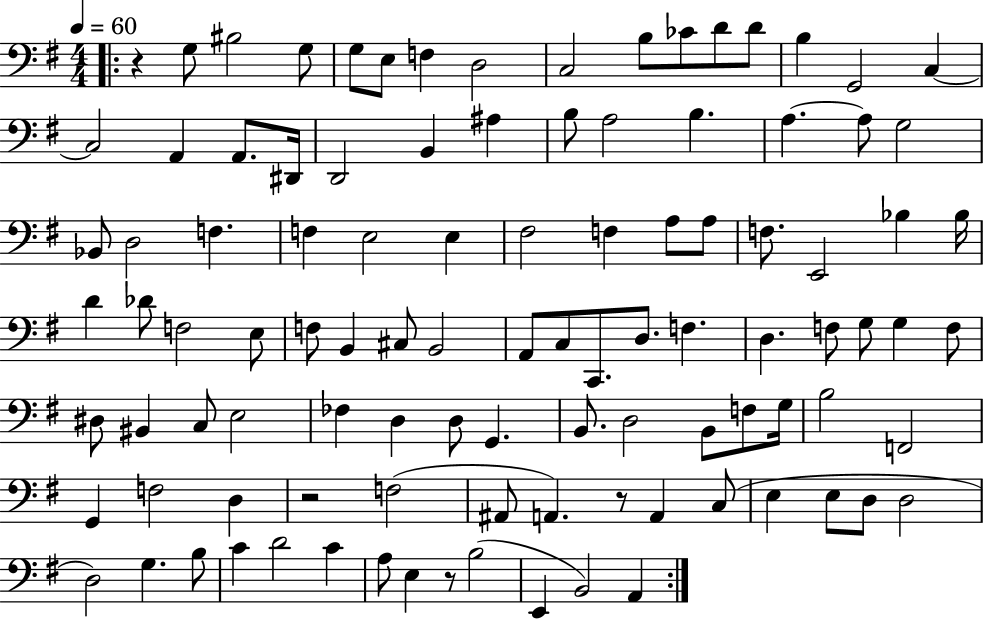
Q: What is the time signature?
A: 4/4